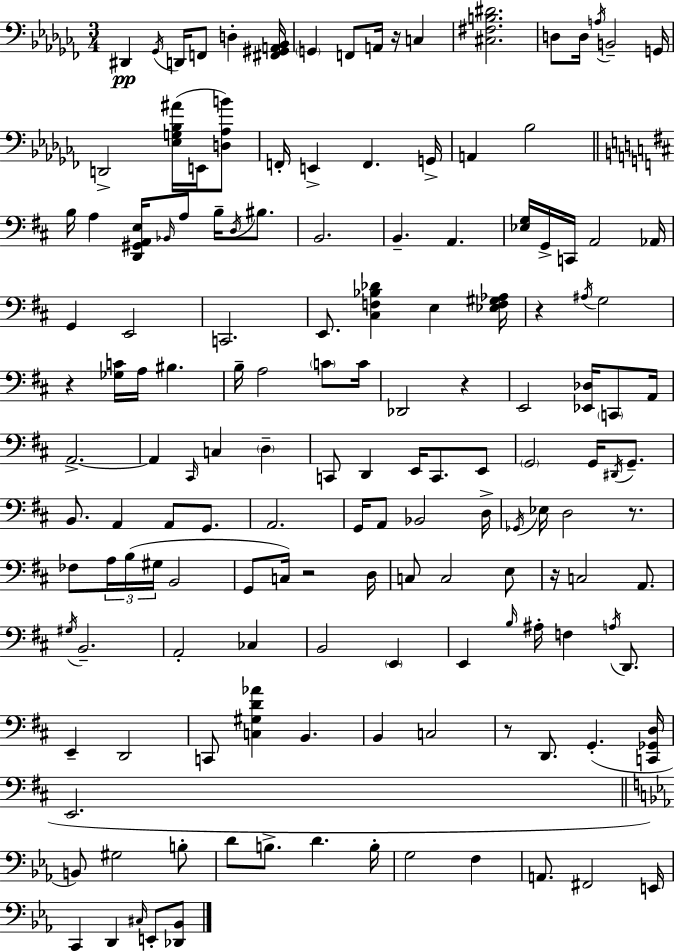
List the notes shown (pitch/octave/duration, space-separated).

D#2/q {Gb2/s} D2/s F2/e D3/q [F#2,G#2,A2,Bb2]/s G2/q F2/e A2/s R/s C3/q [C#3,F#3,B3,D#4]/h. D3/e D3/s {A3/s} B2/h G2/s D2/h [Eb3,G3,Bb3,A#4]/s E2/s [D3,Ab3,B4]/e F2/s E2/q F2/q. G2/s A2/q Bb3/h B3/s A3/q [D2,G#2,A2,E3]/s {Bb2/s} A3/e B3/s {D3/s} B#3/e. B2/h. B2/q. A2/q. [Eb3,G3]/s G2/s C2/s A2/h Ab2/s G2/q E2/h C2/h. E2/e. [C#3,F3,Bb3,Db4]/q E3/q [Eb3,F3,G#3,Ab3]/s R/q {A#3/s} G3/h R/q [Gb3,C4]/s A3/s B#3/q. B3/s A3/h C4/e C4/s Db2/h R/q E2/h [Eb2,Db3]/s C2/e A2/s A2/h. A2/q {C#2/s} C3/q D3/q C2/e D2/q E2/s C2/e. E2/e G2/h G2/s {D#2/s} G2/e. B2/e. A2/q A2/e G2/e. A2/h. G2/s A2/e Bb2/h D3/s {Gb2/s} Eb3/s D3/h R/e. Fb3/e 3(A3/s B3/s G#3/s) B2/h G2/e C3/s R/h D3/s C3/e C3/h E3/e R/s C3/h A2/e. {G#3/s} B2/h. A2/h Cb3/q B2/h E2/q E2/q {B3/s} A#3/s F3/q {A3/s} D2/e. E2/q D2/h C2/e [C3,G#3,D4,Ab4]/q B2/q. B2/q C3/h R/e D2/e. G2/q. [C2,Gb2,D3]/s E2/h. B2/e G#3/h B3/e D4/e B3/e. D4/q. B3/s G3/h F3/q A2/e. F#2/h E2/s C2/q D2/q {C#3/s} E2/e [Db2,Bb2]/e